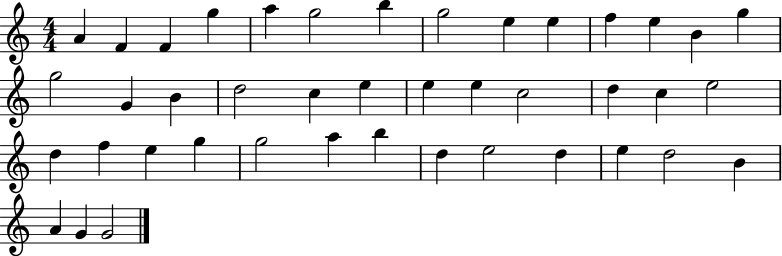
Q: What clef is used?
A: treble